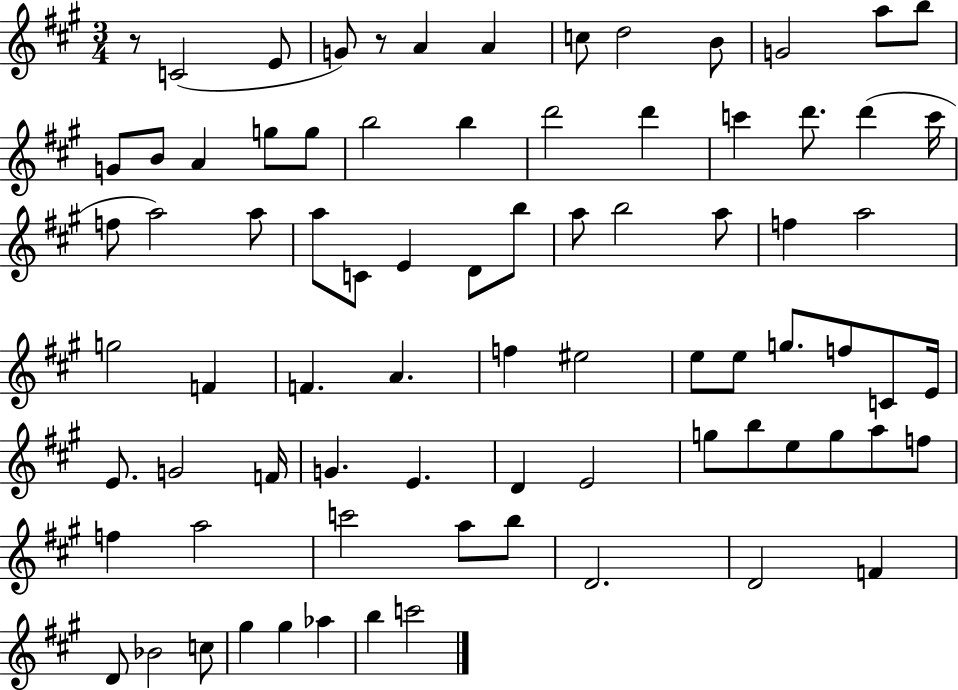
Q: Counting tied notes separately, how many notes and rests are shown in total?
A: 80